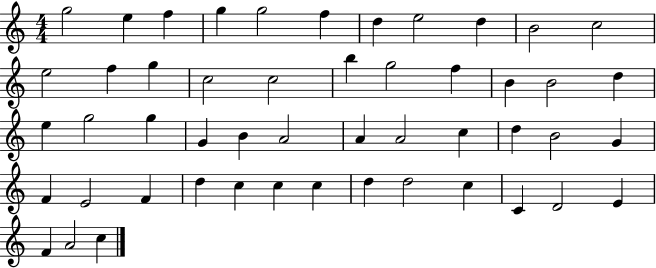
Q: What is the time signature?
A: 4/4